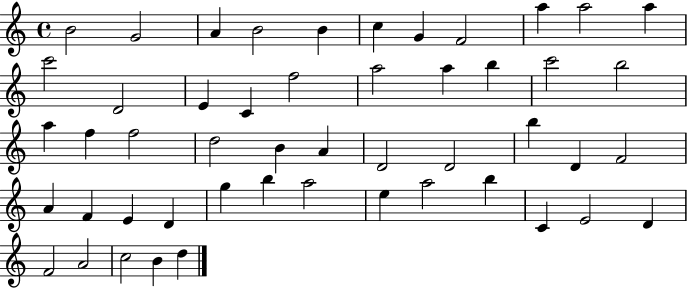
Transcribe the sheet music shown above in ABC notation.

X:1
T:
M:C
L:1/8
K:C
B4 G4 | A2 B4 B2 | c2 G2 F4 | a2 a4 a2 |
c'4 D4 | E2 C2 f4 | a4 a2 b2 | c'4 b4 |
a2 f2 f4 | d4 B2 A2 | D4 D4 | b2 D2 F4 |
A2 F2 E2 D2 | g2 b2 a4 | e2 a4 b2 | C2 E4 D2 |
F4 A4 | c4 B2 d2 |]